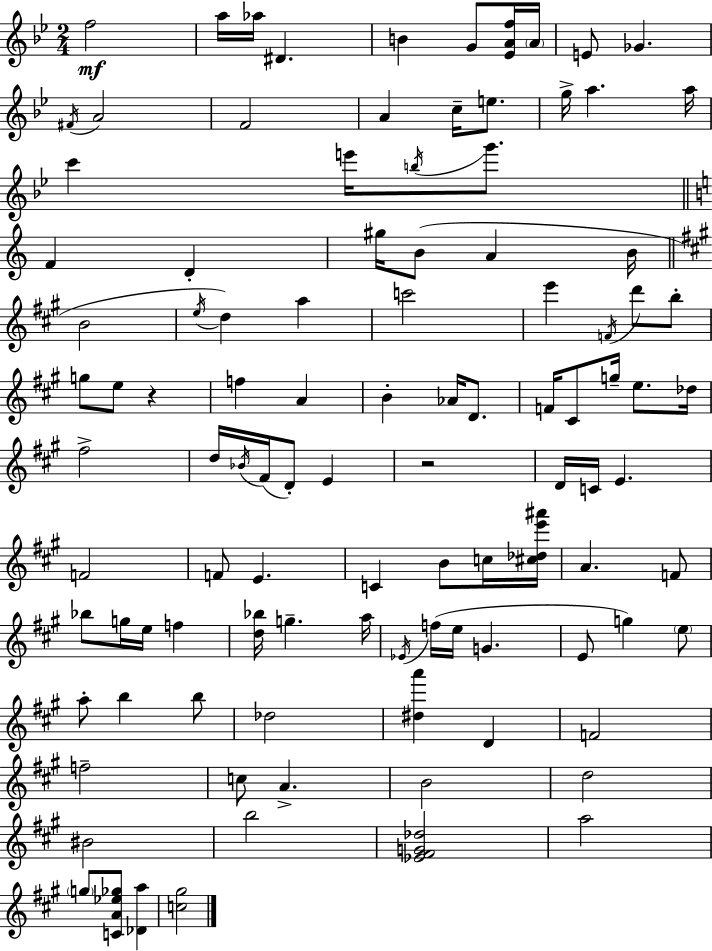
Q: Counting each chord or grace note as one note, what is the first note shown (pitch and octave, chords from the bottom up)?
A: F5